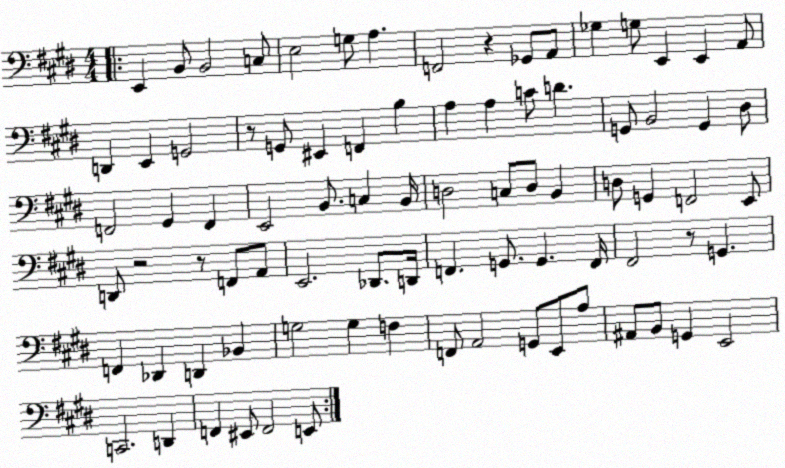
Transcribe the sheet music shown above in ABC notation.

X:1
T:
M:4/4
L:1/8
K:E clef=bass
|: E,,2 B,, B,,4 =C, | E,4 =G, A,3 | =F,,4 z2 _G,, A,, | _G,2 =G, E,,2 E,,2 A,, |
=D,,2 E,,2 =G,,4 | z =G,, ^E,,2 =F,,2 B,2 | A,2 A,2 =C =D3 | =G,, B,,4 =G,,2 D, |
=F,,4 G,,2 =F,,2 | E,,4 B,,3/2 =C,2 B,,/2 | =D,4 =C, =D, B,,2 | =D, =G,,2 =F,,4 E,, |
=D,, z4 z =F,, A,, | E,,6 _D,,3/2 =D,,/2 | =F,,3 =G,,3/2 =G,,3 =F,,/2 | F,,4 z =G,,3 |
=F,,2 _D,,2 =D,,2 _B,,2 | =G,4 =G,2 =F,2 | =F,, A,,4 =G,, E,, A, | ^A,, B,, =G,,2 E,,4 |
=C,,6 =D,,2 | =F,,2 ^E,, =F,,4 =E,, :|